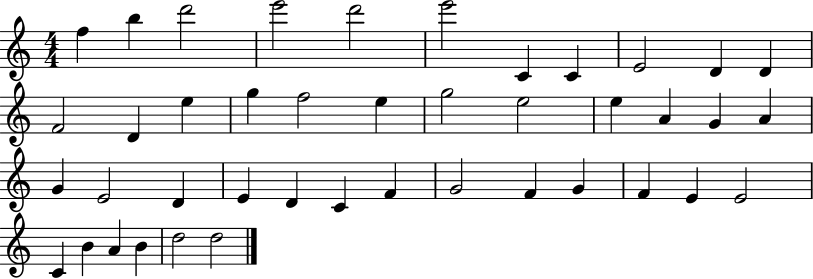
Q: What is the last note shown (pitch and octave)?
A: D5